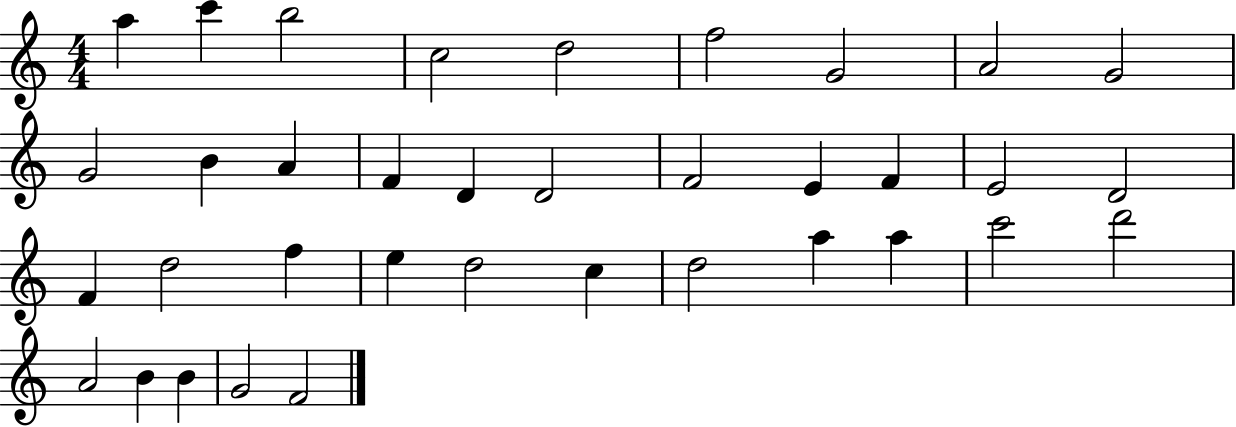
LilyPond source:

{
  \clef treble
  \numericTimeSignature
  \time 4/4
  \key c \major
  a''4 c'''4 b''2 | c''2 d''2 | f''2 g'2 | a'2 g'2 | \break g'2 b'4 a'4 | f'4 d'4 d'2 | f'2 e'4 f'4 | e'2 d'2 | \break f'4 d''2 f''4 | e''4 d''2 c''4 | d''2 a''4 a''4 | c'''2 d'''2 | \break a'2 b'4 b'4 | g'2 f'2 | \bar "|."
}